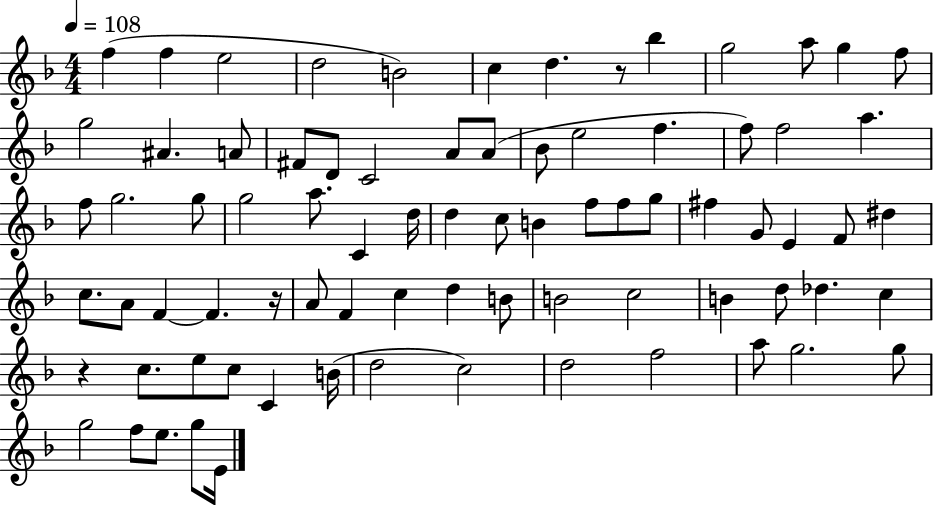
F5/q F5/q E5/h D5/h B4/h C5/q D5/q. R/e Bb5/q G5/h A5/e G5/q F5/e G5/h A#4/q. A4/e F#4/e D4/e C4/h A4/e A4/e Bb4/e E5/h F5/q. F5/e F5/h A5/q. F5/e G5/h. G5/e G5/h A5/e. C4/q D5/s D5/q C5/e B4/q F5/e F5/e G5/e F#5/q G4/e E4/q F4/e D#5/q C5/e. A4/e F4/q F4/q. R/s A4/e F4/q C5/q D5/q B4/e B4/h C5/h B4/q D5/e Db5/q. C5/q R/q C5/e. E5/e C5/e C4/q B4/s D5/h C5/h D5/h F5/h A5/e G5/h. G5/e G5/h F5/e E5/e. G5/e E4/s